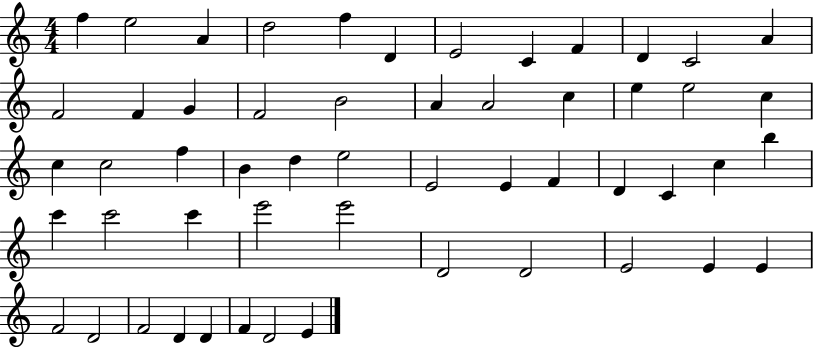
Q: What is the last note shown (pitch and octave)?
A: E4